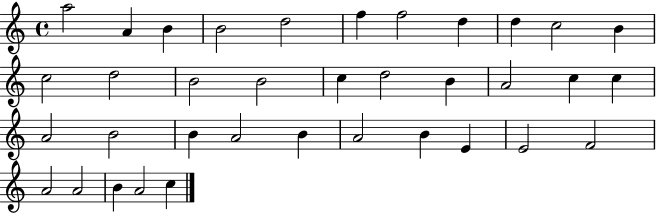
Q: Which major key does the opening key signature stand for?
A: C major